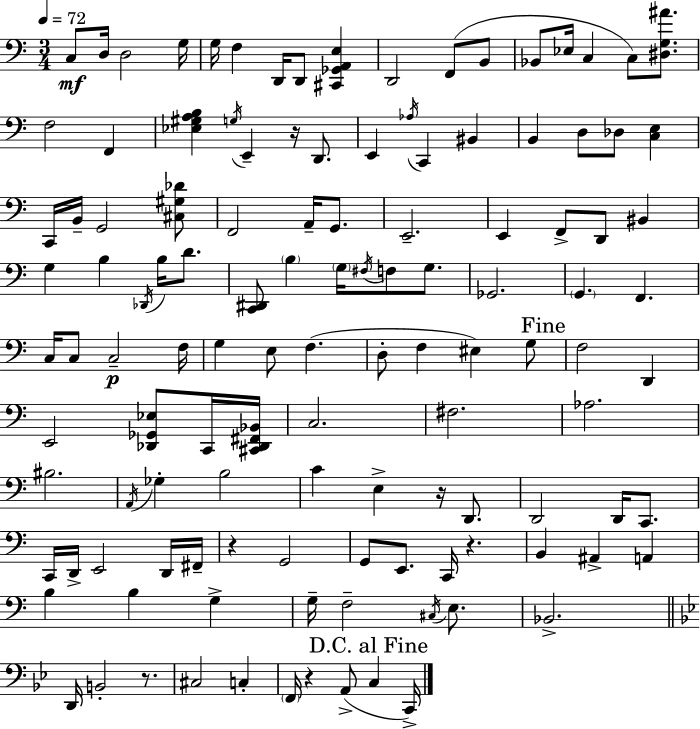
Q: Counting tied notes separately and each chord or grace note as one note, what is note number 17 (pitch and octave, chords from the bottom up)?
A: [D#3,G3,A#4]